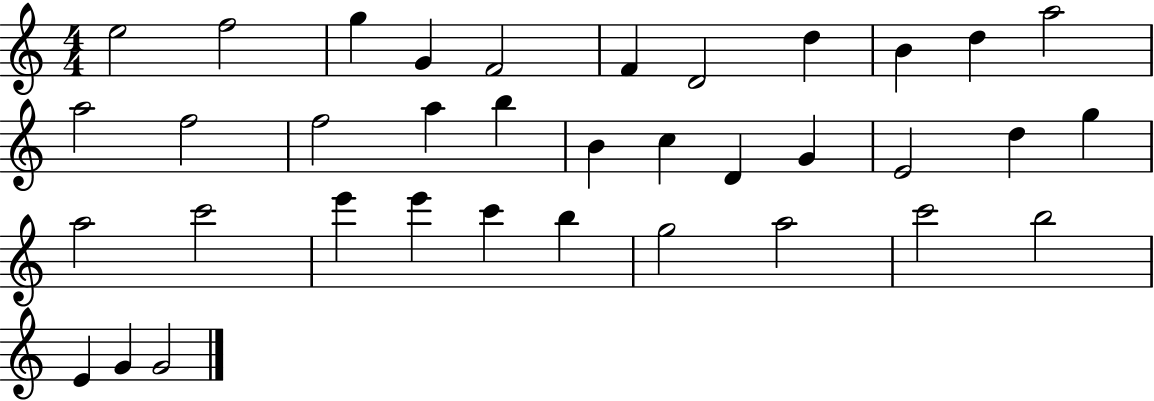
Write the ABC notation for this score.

X:1
T:
M:4/4
L:1/8
K:C
e4 f4 | g2 G2 F4 | F2 D4 d2 | B2 d2 a4 |
a4 f4 | f4 a2 b2 | B2 c2 D2 G2 | E4 d2 g2 |
a4 c'4 | e'2 e'2 c'2 b2 | g4 a4 | c'4 b4 |
E2 G2 G4 |]